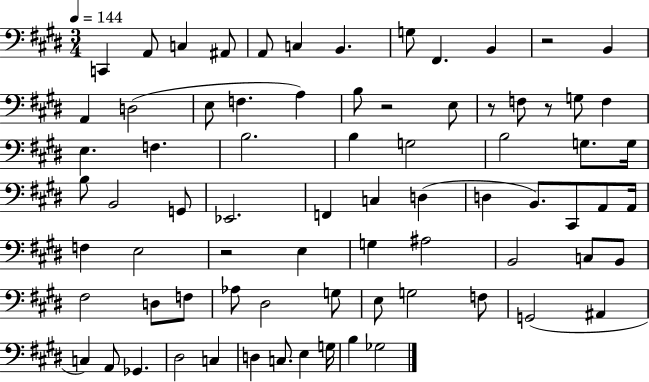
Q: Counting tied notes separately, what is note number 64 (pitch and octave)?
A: D#3